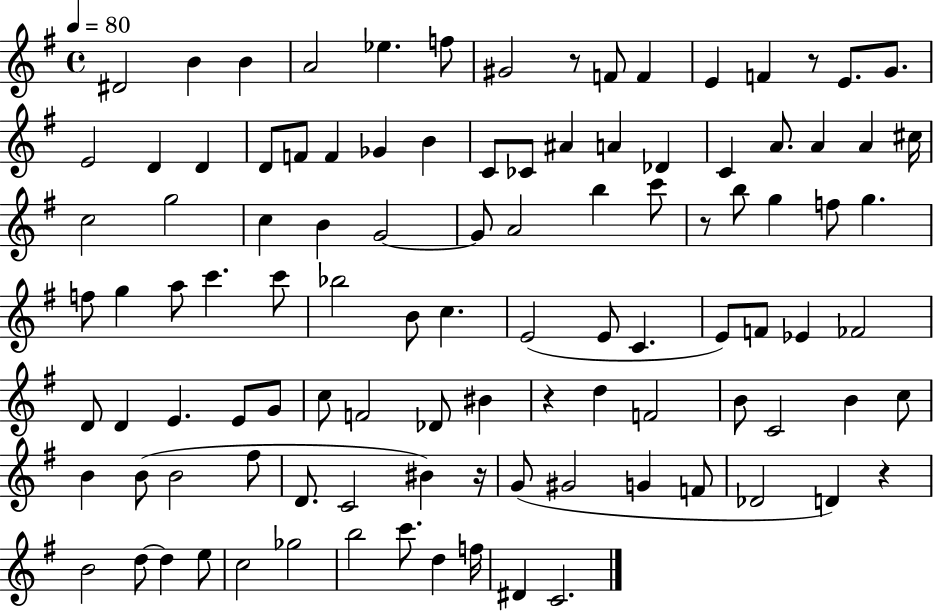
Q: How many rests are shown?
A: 6